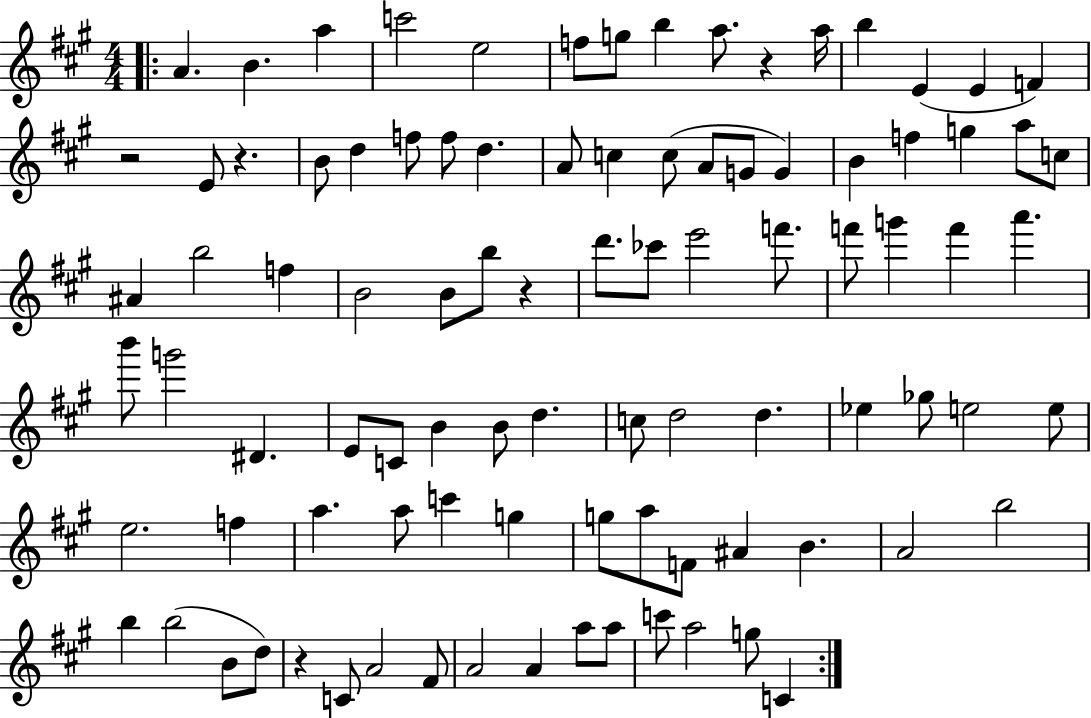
{
  \clef treble
  \numericTimeSignature
  \time 4/4
  \key a \major
  \repeat volta 2 { \bar ".|:" a'4. b'4. a''4 | c'''2 e''2 | f''8 g''8 b''4 a''8. r4 a''16 | b''4 e'4( e'4 f'4) | \break r2 e'8 r4. | b'8 d''4 f''8 f''8 d''4. | a'8 c''4 c''8( a'8 g'8 g'4) | b'4 f''4 g''4 a''8 c''8 | \break ais'4 b''2 f''4 | b'2 b'8 b''8 r4 | d'''8. ces'''8 e'''2 f'''8. | f'''8 g'''4 f'''4 a'''4. | \break b'''8 g'''2 dis'4. | e'8 c'8 b'4 b'8 d''4. | c''8 d''2 d''4. | ees''4 ges''8 e''2 e''8 | \break e''2. f''4 | a''4. a''8 c'''4 g''4 | g''8 a''8 f'8 ais'4 b'4. | a'2 b''2 | \break b''4 b''2( b'8 d''8) | r4 c'8 a'2 fis'8 | a'2 a'4 a''8 a''8 | c'''8 a''2 g''8 c'4 | \break }
}